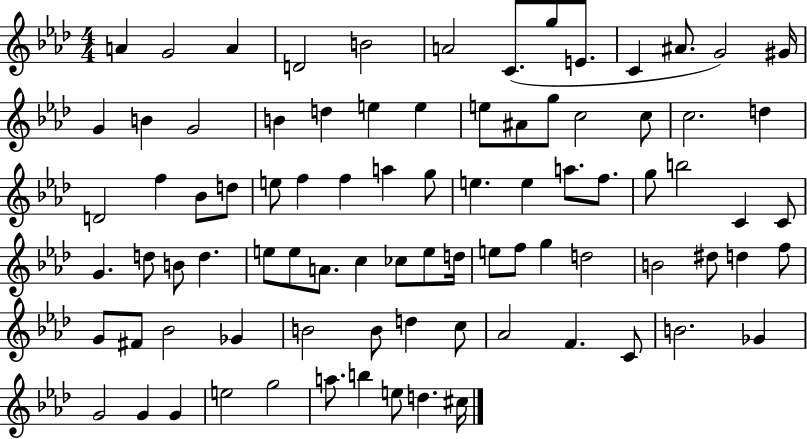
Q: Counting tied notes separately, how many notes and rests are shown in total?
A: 86